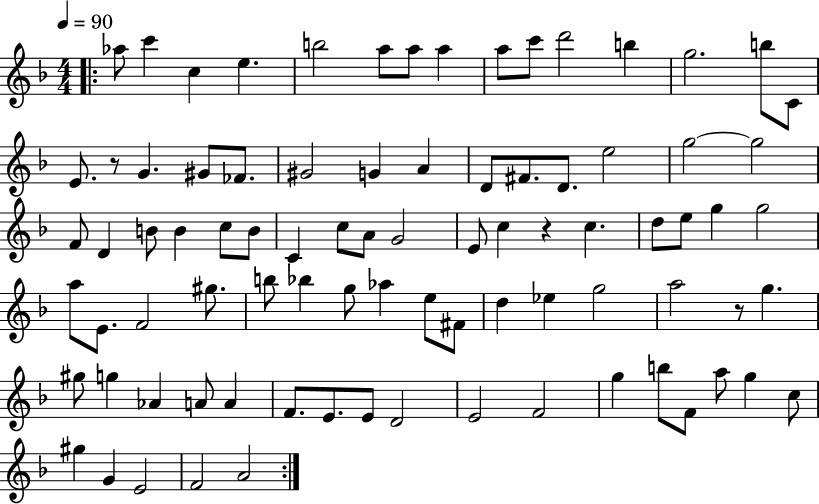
{
  \clef treble
  \numericTimeSignature
  \time 4/4
  \key f \major
  \tempo 4 = 90
  \repeat volta 2 { \bar ".|:" aes''8 c'''4 c''4 e''4. | b''2 a''8 a''8 a''4 | a''8 c'''8 d'''2 b''4 | g''2. b''8 c'8 | \break e'8. r8 g'4. gis'8 fes'8. | gis'2 g'4 a'4 | d'8 fis'8. d'8. e''2 | g''2~ g''2 | \break f'8 d'4 b'8 b'4 c''8 b'8 | c'4 c''8 a'8 g'2 | e'8 c''4 r4 c''4. | d''8 e''8 g''4 g''2 | \break a''8 e'8. f'2 gis''8. | b''8 bes''4 g''8 aes''4 e''8 fis'8 | d''4 ees''4 g''2 | a''2 r8 g''4. | \break gis''8 g''4 aes'4 a'8 a'4 | f'8. e'8. e'8 d'2 | e'2 f'2 | g''4 b''8 f'8 a''8 g''4 c''8 | \break gis''4 g'4 e'2 | f'2 a'2 | }
}